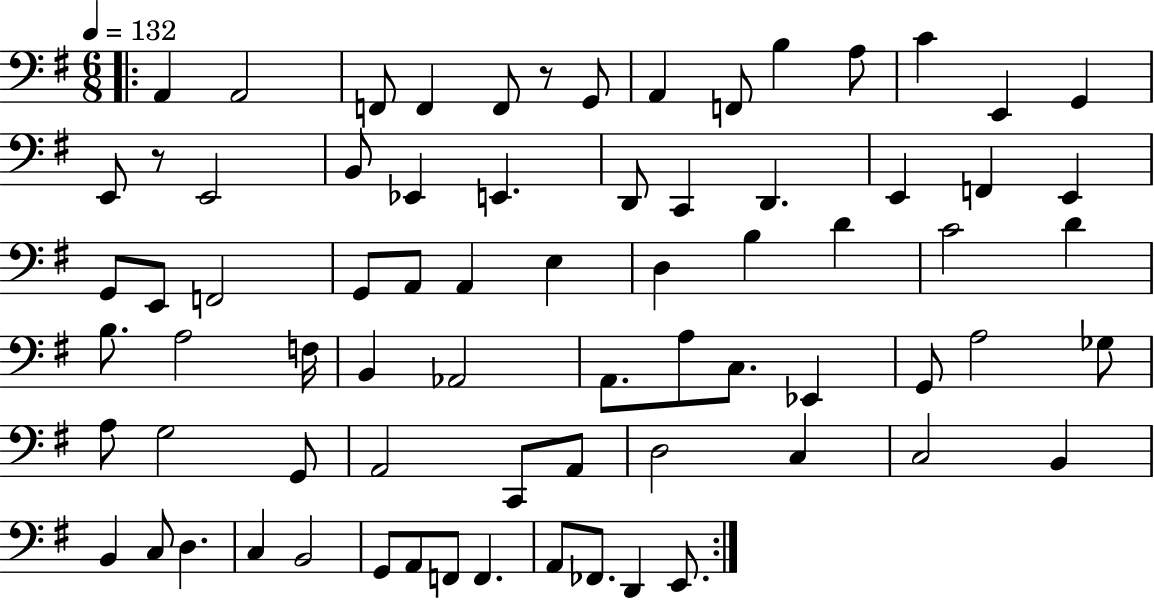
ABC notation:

X:1
T:
M:6/8
L:1/8
Q:1/4=132
K:G clef=bass
|: A,,2 A,,4 | =F,, =F,,2 =F,, z G,, | A,,2 =F,, B,2 A, | C2 E,,2 G,,2 |
E,, z E,,4 | B,, _E,,2 =E,,3 | D,, C,,2 D,,3 | E,,2 =F,,2 E,,2 |
G,, E,, =F,,4 | G,, A,, A,,2 E,2 | D,2 B,2 D2 | C4 D2 |
B,3/2 A,4 =F,/2 | B,,2 _A,,4 | A,,3/2 A, C,3/2 _E,,2 | G,, A,4 _G, |
A, G,4 G,, | A,,4 C,, A,, | D,4 C,2 | C,4 B,,2 |
B,,2 C, D,3 | C,2 B,,4 | G,, A,, =F,, =F,,3 | A,, _F,,3/2 D,,2 E,,3/2 :|